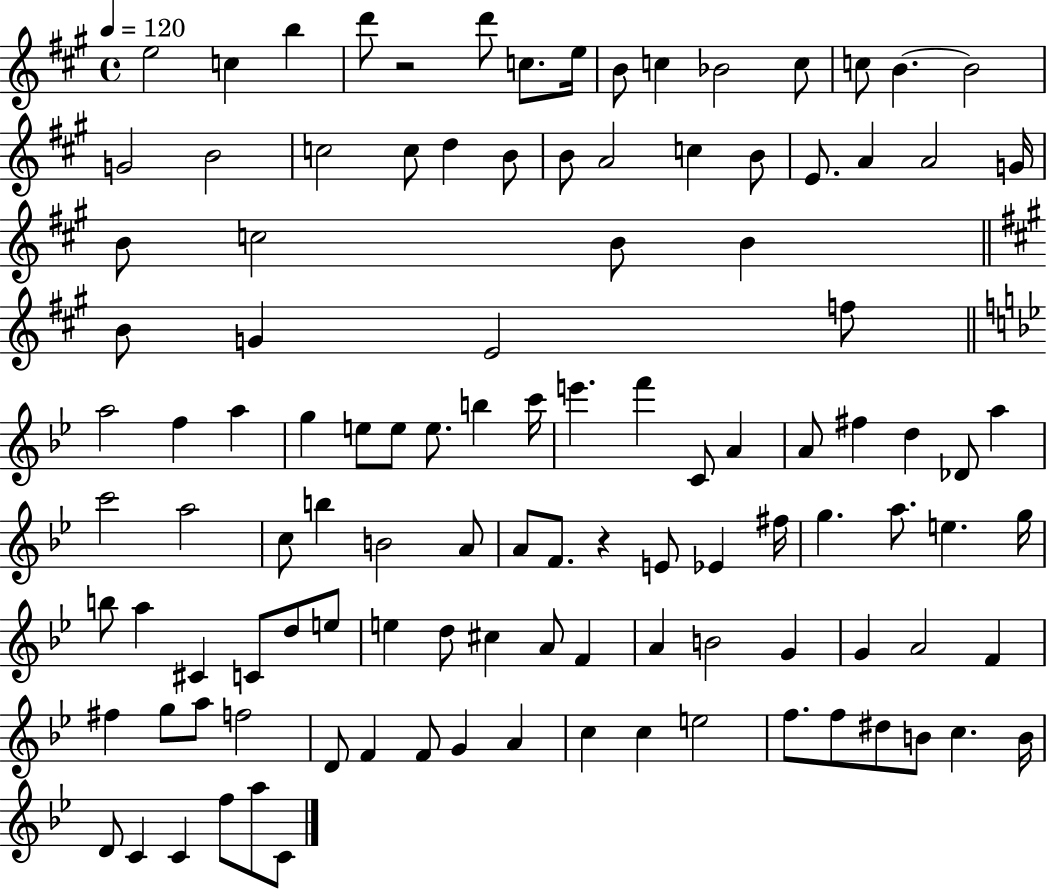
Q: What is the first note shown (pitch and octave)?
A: E5